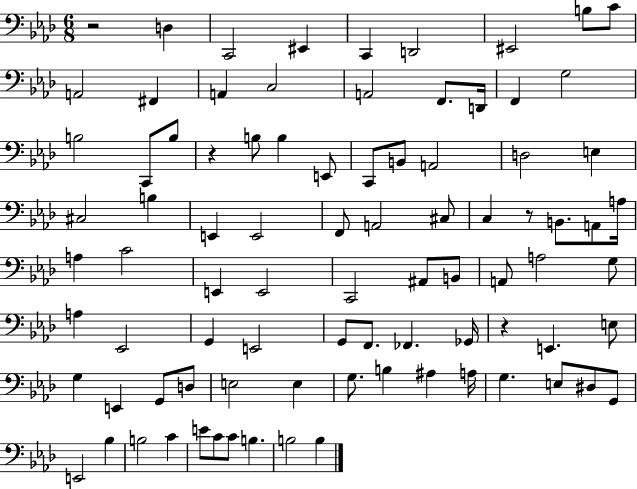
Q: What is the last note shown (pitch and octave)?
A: B3